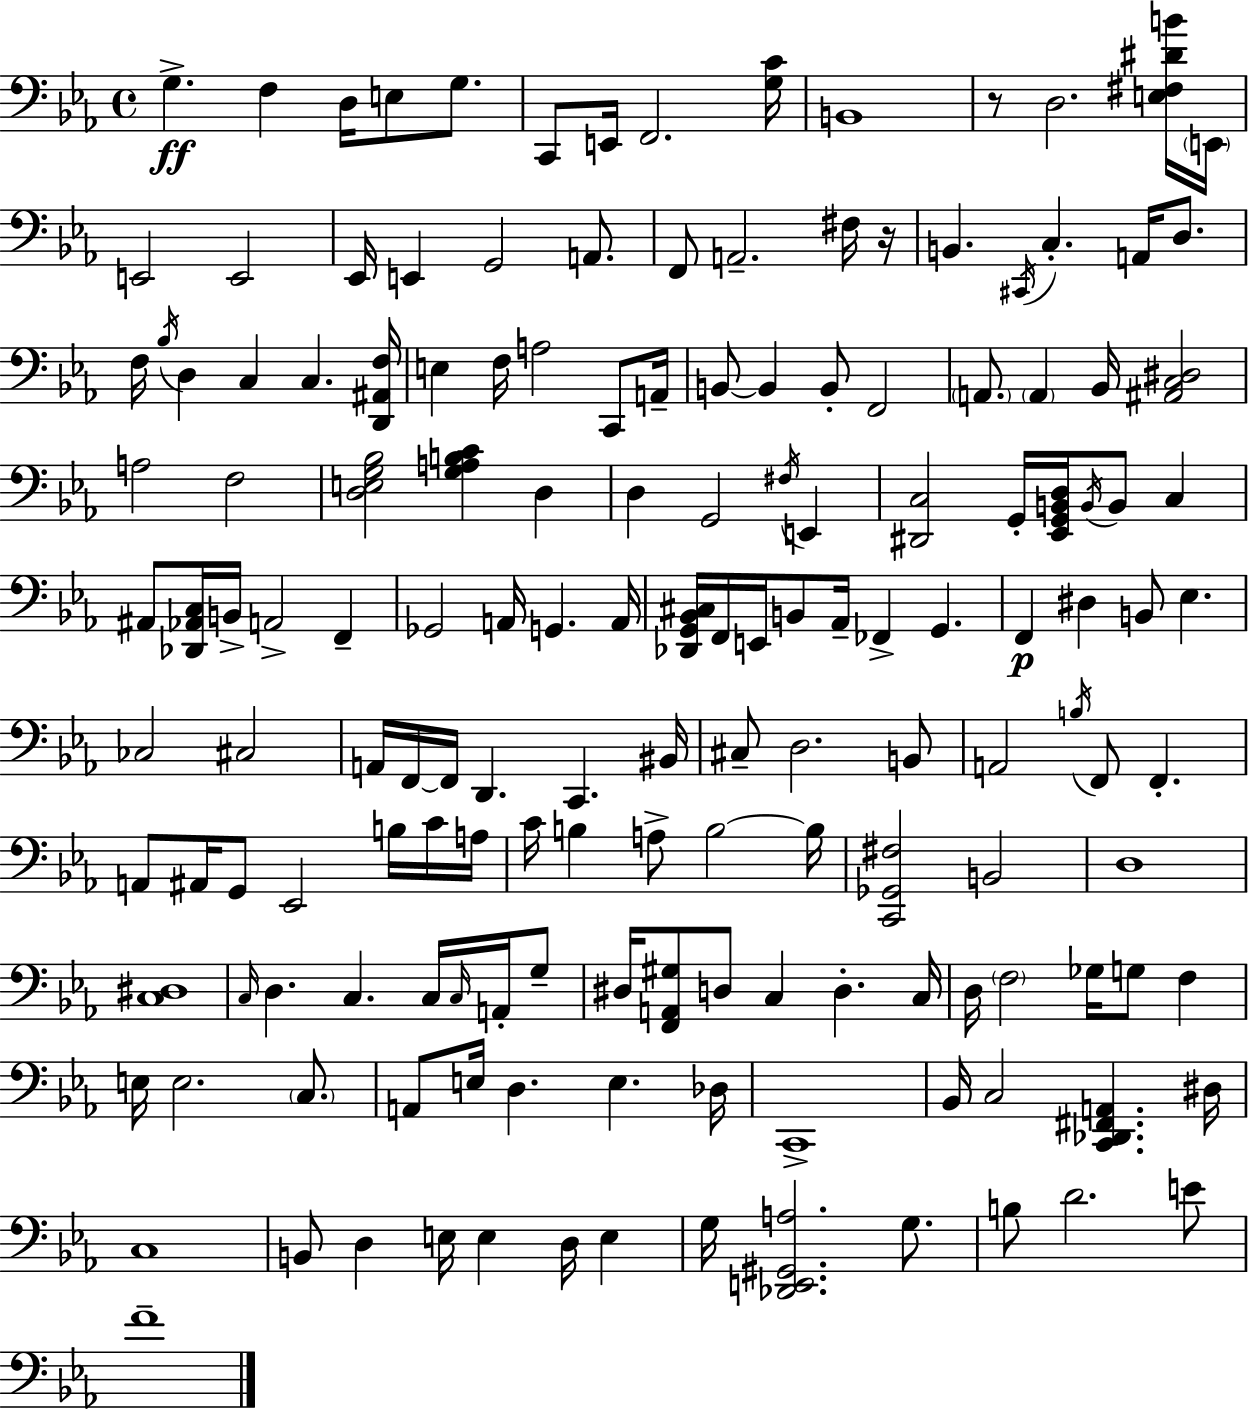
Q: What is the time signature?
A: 4/4